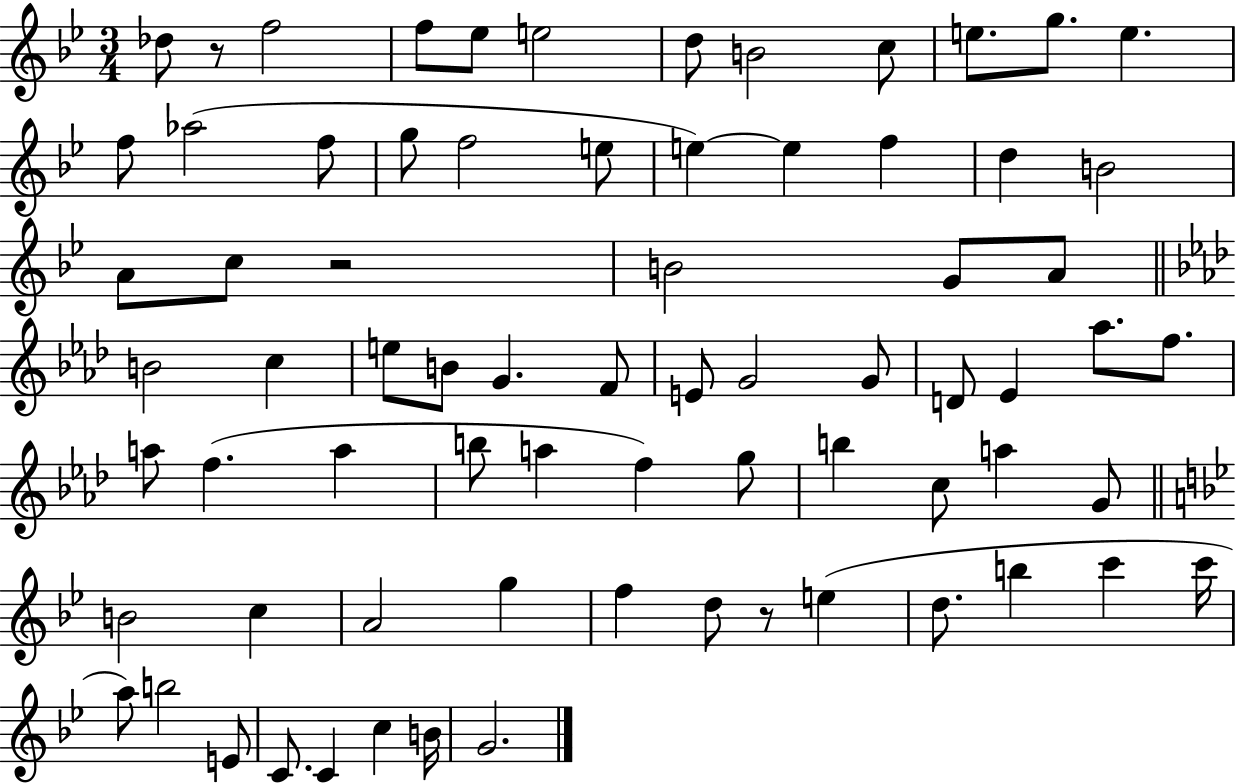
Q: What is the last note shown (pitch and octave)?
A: G4